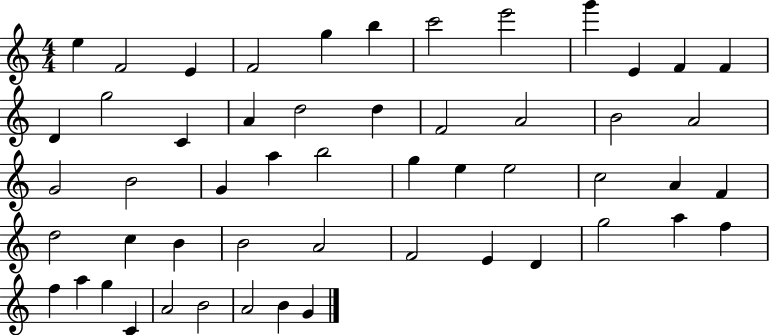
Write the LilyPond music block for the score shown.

{
  \clef treble
  \numericTimeSignature
  \time 4/4
  \key c \major
  e''4 f'2 e'4 | f'2 g''4 b''4 | c'''2 e'''2 | g'''4 e'4 f'4 f'4 | \break d'4 g''2 c'4 | a'4 d''2 d''4 | f'2 a'2 | b'2 a'2 | \break g'2 b'2 | g'4 a''4 b''2 | g''4 e''4 e''2 | c''2 a'4 f'4 | \break d''2 c''4 b'4 | b'2 a'2 | f'2 e'4 d'4 | g''2 a''4 f''4 | \break f''4 a''4 g''4 c'4 | a'2 b'2 | a'2 b'4 g'4 | \bar "|."
}